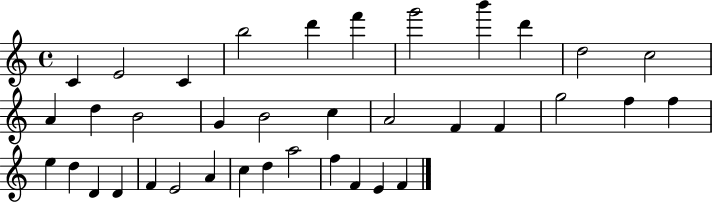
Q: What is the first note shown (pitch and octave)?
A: C4